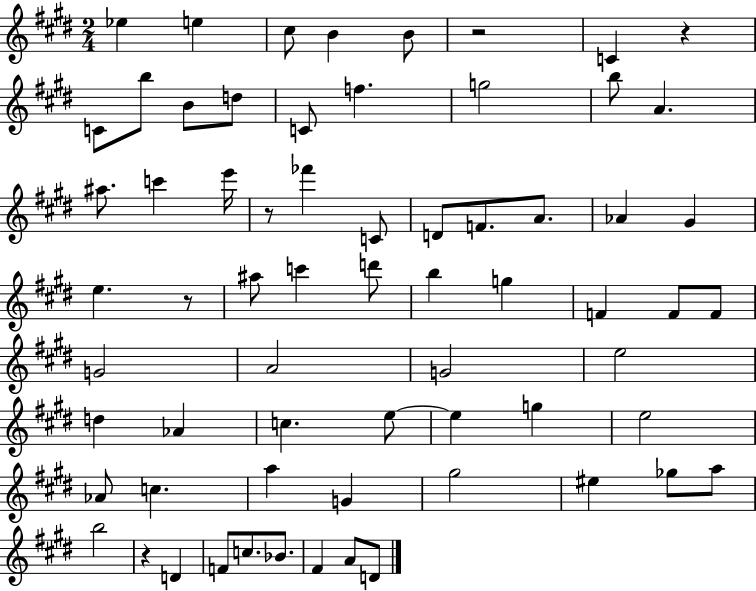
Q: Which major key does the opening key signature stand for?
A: E major